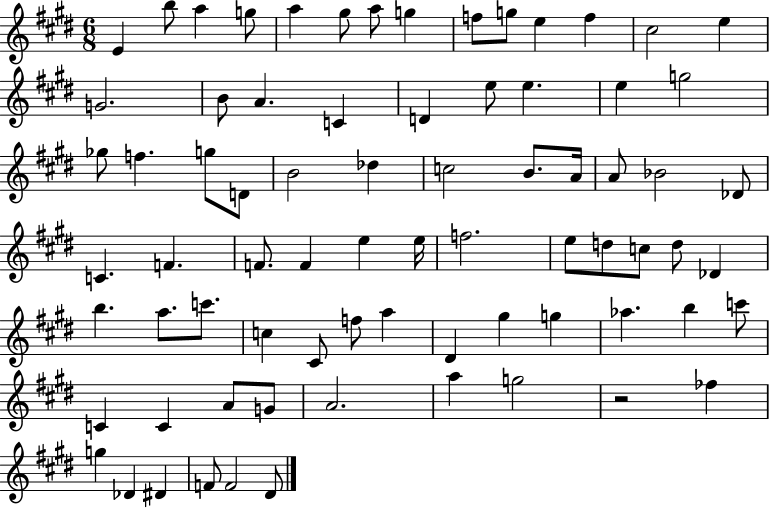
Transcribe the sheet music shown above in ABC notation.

X:1
T:
M:6/8
L:1/8
K:E
E2 b a2 =g | a2 g a =g2 | =f =g e2 =f2 | c4 e2 |
=G6 | B A3 =C2 | =D2 e e3 | e2 =g4 |
_g =f3 =g =D | B4 _d2 | =c4 B3/2 A/2 | A _B4 _D |
=C3 =F3 | =F3/2 =F2 e2 e/2 | =f6 | e =d =c =d _D2 |
b3 a3/2 =c'3/2 | =c2 ^C =f a2 | D2 g2 =g2 | _a3 b2 =c' |
=C2 =C2 A =G | A6 | a2 =g4 | z4 _f2 |
=g2 _D2 ^D2 | =F =F4 D |]